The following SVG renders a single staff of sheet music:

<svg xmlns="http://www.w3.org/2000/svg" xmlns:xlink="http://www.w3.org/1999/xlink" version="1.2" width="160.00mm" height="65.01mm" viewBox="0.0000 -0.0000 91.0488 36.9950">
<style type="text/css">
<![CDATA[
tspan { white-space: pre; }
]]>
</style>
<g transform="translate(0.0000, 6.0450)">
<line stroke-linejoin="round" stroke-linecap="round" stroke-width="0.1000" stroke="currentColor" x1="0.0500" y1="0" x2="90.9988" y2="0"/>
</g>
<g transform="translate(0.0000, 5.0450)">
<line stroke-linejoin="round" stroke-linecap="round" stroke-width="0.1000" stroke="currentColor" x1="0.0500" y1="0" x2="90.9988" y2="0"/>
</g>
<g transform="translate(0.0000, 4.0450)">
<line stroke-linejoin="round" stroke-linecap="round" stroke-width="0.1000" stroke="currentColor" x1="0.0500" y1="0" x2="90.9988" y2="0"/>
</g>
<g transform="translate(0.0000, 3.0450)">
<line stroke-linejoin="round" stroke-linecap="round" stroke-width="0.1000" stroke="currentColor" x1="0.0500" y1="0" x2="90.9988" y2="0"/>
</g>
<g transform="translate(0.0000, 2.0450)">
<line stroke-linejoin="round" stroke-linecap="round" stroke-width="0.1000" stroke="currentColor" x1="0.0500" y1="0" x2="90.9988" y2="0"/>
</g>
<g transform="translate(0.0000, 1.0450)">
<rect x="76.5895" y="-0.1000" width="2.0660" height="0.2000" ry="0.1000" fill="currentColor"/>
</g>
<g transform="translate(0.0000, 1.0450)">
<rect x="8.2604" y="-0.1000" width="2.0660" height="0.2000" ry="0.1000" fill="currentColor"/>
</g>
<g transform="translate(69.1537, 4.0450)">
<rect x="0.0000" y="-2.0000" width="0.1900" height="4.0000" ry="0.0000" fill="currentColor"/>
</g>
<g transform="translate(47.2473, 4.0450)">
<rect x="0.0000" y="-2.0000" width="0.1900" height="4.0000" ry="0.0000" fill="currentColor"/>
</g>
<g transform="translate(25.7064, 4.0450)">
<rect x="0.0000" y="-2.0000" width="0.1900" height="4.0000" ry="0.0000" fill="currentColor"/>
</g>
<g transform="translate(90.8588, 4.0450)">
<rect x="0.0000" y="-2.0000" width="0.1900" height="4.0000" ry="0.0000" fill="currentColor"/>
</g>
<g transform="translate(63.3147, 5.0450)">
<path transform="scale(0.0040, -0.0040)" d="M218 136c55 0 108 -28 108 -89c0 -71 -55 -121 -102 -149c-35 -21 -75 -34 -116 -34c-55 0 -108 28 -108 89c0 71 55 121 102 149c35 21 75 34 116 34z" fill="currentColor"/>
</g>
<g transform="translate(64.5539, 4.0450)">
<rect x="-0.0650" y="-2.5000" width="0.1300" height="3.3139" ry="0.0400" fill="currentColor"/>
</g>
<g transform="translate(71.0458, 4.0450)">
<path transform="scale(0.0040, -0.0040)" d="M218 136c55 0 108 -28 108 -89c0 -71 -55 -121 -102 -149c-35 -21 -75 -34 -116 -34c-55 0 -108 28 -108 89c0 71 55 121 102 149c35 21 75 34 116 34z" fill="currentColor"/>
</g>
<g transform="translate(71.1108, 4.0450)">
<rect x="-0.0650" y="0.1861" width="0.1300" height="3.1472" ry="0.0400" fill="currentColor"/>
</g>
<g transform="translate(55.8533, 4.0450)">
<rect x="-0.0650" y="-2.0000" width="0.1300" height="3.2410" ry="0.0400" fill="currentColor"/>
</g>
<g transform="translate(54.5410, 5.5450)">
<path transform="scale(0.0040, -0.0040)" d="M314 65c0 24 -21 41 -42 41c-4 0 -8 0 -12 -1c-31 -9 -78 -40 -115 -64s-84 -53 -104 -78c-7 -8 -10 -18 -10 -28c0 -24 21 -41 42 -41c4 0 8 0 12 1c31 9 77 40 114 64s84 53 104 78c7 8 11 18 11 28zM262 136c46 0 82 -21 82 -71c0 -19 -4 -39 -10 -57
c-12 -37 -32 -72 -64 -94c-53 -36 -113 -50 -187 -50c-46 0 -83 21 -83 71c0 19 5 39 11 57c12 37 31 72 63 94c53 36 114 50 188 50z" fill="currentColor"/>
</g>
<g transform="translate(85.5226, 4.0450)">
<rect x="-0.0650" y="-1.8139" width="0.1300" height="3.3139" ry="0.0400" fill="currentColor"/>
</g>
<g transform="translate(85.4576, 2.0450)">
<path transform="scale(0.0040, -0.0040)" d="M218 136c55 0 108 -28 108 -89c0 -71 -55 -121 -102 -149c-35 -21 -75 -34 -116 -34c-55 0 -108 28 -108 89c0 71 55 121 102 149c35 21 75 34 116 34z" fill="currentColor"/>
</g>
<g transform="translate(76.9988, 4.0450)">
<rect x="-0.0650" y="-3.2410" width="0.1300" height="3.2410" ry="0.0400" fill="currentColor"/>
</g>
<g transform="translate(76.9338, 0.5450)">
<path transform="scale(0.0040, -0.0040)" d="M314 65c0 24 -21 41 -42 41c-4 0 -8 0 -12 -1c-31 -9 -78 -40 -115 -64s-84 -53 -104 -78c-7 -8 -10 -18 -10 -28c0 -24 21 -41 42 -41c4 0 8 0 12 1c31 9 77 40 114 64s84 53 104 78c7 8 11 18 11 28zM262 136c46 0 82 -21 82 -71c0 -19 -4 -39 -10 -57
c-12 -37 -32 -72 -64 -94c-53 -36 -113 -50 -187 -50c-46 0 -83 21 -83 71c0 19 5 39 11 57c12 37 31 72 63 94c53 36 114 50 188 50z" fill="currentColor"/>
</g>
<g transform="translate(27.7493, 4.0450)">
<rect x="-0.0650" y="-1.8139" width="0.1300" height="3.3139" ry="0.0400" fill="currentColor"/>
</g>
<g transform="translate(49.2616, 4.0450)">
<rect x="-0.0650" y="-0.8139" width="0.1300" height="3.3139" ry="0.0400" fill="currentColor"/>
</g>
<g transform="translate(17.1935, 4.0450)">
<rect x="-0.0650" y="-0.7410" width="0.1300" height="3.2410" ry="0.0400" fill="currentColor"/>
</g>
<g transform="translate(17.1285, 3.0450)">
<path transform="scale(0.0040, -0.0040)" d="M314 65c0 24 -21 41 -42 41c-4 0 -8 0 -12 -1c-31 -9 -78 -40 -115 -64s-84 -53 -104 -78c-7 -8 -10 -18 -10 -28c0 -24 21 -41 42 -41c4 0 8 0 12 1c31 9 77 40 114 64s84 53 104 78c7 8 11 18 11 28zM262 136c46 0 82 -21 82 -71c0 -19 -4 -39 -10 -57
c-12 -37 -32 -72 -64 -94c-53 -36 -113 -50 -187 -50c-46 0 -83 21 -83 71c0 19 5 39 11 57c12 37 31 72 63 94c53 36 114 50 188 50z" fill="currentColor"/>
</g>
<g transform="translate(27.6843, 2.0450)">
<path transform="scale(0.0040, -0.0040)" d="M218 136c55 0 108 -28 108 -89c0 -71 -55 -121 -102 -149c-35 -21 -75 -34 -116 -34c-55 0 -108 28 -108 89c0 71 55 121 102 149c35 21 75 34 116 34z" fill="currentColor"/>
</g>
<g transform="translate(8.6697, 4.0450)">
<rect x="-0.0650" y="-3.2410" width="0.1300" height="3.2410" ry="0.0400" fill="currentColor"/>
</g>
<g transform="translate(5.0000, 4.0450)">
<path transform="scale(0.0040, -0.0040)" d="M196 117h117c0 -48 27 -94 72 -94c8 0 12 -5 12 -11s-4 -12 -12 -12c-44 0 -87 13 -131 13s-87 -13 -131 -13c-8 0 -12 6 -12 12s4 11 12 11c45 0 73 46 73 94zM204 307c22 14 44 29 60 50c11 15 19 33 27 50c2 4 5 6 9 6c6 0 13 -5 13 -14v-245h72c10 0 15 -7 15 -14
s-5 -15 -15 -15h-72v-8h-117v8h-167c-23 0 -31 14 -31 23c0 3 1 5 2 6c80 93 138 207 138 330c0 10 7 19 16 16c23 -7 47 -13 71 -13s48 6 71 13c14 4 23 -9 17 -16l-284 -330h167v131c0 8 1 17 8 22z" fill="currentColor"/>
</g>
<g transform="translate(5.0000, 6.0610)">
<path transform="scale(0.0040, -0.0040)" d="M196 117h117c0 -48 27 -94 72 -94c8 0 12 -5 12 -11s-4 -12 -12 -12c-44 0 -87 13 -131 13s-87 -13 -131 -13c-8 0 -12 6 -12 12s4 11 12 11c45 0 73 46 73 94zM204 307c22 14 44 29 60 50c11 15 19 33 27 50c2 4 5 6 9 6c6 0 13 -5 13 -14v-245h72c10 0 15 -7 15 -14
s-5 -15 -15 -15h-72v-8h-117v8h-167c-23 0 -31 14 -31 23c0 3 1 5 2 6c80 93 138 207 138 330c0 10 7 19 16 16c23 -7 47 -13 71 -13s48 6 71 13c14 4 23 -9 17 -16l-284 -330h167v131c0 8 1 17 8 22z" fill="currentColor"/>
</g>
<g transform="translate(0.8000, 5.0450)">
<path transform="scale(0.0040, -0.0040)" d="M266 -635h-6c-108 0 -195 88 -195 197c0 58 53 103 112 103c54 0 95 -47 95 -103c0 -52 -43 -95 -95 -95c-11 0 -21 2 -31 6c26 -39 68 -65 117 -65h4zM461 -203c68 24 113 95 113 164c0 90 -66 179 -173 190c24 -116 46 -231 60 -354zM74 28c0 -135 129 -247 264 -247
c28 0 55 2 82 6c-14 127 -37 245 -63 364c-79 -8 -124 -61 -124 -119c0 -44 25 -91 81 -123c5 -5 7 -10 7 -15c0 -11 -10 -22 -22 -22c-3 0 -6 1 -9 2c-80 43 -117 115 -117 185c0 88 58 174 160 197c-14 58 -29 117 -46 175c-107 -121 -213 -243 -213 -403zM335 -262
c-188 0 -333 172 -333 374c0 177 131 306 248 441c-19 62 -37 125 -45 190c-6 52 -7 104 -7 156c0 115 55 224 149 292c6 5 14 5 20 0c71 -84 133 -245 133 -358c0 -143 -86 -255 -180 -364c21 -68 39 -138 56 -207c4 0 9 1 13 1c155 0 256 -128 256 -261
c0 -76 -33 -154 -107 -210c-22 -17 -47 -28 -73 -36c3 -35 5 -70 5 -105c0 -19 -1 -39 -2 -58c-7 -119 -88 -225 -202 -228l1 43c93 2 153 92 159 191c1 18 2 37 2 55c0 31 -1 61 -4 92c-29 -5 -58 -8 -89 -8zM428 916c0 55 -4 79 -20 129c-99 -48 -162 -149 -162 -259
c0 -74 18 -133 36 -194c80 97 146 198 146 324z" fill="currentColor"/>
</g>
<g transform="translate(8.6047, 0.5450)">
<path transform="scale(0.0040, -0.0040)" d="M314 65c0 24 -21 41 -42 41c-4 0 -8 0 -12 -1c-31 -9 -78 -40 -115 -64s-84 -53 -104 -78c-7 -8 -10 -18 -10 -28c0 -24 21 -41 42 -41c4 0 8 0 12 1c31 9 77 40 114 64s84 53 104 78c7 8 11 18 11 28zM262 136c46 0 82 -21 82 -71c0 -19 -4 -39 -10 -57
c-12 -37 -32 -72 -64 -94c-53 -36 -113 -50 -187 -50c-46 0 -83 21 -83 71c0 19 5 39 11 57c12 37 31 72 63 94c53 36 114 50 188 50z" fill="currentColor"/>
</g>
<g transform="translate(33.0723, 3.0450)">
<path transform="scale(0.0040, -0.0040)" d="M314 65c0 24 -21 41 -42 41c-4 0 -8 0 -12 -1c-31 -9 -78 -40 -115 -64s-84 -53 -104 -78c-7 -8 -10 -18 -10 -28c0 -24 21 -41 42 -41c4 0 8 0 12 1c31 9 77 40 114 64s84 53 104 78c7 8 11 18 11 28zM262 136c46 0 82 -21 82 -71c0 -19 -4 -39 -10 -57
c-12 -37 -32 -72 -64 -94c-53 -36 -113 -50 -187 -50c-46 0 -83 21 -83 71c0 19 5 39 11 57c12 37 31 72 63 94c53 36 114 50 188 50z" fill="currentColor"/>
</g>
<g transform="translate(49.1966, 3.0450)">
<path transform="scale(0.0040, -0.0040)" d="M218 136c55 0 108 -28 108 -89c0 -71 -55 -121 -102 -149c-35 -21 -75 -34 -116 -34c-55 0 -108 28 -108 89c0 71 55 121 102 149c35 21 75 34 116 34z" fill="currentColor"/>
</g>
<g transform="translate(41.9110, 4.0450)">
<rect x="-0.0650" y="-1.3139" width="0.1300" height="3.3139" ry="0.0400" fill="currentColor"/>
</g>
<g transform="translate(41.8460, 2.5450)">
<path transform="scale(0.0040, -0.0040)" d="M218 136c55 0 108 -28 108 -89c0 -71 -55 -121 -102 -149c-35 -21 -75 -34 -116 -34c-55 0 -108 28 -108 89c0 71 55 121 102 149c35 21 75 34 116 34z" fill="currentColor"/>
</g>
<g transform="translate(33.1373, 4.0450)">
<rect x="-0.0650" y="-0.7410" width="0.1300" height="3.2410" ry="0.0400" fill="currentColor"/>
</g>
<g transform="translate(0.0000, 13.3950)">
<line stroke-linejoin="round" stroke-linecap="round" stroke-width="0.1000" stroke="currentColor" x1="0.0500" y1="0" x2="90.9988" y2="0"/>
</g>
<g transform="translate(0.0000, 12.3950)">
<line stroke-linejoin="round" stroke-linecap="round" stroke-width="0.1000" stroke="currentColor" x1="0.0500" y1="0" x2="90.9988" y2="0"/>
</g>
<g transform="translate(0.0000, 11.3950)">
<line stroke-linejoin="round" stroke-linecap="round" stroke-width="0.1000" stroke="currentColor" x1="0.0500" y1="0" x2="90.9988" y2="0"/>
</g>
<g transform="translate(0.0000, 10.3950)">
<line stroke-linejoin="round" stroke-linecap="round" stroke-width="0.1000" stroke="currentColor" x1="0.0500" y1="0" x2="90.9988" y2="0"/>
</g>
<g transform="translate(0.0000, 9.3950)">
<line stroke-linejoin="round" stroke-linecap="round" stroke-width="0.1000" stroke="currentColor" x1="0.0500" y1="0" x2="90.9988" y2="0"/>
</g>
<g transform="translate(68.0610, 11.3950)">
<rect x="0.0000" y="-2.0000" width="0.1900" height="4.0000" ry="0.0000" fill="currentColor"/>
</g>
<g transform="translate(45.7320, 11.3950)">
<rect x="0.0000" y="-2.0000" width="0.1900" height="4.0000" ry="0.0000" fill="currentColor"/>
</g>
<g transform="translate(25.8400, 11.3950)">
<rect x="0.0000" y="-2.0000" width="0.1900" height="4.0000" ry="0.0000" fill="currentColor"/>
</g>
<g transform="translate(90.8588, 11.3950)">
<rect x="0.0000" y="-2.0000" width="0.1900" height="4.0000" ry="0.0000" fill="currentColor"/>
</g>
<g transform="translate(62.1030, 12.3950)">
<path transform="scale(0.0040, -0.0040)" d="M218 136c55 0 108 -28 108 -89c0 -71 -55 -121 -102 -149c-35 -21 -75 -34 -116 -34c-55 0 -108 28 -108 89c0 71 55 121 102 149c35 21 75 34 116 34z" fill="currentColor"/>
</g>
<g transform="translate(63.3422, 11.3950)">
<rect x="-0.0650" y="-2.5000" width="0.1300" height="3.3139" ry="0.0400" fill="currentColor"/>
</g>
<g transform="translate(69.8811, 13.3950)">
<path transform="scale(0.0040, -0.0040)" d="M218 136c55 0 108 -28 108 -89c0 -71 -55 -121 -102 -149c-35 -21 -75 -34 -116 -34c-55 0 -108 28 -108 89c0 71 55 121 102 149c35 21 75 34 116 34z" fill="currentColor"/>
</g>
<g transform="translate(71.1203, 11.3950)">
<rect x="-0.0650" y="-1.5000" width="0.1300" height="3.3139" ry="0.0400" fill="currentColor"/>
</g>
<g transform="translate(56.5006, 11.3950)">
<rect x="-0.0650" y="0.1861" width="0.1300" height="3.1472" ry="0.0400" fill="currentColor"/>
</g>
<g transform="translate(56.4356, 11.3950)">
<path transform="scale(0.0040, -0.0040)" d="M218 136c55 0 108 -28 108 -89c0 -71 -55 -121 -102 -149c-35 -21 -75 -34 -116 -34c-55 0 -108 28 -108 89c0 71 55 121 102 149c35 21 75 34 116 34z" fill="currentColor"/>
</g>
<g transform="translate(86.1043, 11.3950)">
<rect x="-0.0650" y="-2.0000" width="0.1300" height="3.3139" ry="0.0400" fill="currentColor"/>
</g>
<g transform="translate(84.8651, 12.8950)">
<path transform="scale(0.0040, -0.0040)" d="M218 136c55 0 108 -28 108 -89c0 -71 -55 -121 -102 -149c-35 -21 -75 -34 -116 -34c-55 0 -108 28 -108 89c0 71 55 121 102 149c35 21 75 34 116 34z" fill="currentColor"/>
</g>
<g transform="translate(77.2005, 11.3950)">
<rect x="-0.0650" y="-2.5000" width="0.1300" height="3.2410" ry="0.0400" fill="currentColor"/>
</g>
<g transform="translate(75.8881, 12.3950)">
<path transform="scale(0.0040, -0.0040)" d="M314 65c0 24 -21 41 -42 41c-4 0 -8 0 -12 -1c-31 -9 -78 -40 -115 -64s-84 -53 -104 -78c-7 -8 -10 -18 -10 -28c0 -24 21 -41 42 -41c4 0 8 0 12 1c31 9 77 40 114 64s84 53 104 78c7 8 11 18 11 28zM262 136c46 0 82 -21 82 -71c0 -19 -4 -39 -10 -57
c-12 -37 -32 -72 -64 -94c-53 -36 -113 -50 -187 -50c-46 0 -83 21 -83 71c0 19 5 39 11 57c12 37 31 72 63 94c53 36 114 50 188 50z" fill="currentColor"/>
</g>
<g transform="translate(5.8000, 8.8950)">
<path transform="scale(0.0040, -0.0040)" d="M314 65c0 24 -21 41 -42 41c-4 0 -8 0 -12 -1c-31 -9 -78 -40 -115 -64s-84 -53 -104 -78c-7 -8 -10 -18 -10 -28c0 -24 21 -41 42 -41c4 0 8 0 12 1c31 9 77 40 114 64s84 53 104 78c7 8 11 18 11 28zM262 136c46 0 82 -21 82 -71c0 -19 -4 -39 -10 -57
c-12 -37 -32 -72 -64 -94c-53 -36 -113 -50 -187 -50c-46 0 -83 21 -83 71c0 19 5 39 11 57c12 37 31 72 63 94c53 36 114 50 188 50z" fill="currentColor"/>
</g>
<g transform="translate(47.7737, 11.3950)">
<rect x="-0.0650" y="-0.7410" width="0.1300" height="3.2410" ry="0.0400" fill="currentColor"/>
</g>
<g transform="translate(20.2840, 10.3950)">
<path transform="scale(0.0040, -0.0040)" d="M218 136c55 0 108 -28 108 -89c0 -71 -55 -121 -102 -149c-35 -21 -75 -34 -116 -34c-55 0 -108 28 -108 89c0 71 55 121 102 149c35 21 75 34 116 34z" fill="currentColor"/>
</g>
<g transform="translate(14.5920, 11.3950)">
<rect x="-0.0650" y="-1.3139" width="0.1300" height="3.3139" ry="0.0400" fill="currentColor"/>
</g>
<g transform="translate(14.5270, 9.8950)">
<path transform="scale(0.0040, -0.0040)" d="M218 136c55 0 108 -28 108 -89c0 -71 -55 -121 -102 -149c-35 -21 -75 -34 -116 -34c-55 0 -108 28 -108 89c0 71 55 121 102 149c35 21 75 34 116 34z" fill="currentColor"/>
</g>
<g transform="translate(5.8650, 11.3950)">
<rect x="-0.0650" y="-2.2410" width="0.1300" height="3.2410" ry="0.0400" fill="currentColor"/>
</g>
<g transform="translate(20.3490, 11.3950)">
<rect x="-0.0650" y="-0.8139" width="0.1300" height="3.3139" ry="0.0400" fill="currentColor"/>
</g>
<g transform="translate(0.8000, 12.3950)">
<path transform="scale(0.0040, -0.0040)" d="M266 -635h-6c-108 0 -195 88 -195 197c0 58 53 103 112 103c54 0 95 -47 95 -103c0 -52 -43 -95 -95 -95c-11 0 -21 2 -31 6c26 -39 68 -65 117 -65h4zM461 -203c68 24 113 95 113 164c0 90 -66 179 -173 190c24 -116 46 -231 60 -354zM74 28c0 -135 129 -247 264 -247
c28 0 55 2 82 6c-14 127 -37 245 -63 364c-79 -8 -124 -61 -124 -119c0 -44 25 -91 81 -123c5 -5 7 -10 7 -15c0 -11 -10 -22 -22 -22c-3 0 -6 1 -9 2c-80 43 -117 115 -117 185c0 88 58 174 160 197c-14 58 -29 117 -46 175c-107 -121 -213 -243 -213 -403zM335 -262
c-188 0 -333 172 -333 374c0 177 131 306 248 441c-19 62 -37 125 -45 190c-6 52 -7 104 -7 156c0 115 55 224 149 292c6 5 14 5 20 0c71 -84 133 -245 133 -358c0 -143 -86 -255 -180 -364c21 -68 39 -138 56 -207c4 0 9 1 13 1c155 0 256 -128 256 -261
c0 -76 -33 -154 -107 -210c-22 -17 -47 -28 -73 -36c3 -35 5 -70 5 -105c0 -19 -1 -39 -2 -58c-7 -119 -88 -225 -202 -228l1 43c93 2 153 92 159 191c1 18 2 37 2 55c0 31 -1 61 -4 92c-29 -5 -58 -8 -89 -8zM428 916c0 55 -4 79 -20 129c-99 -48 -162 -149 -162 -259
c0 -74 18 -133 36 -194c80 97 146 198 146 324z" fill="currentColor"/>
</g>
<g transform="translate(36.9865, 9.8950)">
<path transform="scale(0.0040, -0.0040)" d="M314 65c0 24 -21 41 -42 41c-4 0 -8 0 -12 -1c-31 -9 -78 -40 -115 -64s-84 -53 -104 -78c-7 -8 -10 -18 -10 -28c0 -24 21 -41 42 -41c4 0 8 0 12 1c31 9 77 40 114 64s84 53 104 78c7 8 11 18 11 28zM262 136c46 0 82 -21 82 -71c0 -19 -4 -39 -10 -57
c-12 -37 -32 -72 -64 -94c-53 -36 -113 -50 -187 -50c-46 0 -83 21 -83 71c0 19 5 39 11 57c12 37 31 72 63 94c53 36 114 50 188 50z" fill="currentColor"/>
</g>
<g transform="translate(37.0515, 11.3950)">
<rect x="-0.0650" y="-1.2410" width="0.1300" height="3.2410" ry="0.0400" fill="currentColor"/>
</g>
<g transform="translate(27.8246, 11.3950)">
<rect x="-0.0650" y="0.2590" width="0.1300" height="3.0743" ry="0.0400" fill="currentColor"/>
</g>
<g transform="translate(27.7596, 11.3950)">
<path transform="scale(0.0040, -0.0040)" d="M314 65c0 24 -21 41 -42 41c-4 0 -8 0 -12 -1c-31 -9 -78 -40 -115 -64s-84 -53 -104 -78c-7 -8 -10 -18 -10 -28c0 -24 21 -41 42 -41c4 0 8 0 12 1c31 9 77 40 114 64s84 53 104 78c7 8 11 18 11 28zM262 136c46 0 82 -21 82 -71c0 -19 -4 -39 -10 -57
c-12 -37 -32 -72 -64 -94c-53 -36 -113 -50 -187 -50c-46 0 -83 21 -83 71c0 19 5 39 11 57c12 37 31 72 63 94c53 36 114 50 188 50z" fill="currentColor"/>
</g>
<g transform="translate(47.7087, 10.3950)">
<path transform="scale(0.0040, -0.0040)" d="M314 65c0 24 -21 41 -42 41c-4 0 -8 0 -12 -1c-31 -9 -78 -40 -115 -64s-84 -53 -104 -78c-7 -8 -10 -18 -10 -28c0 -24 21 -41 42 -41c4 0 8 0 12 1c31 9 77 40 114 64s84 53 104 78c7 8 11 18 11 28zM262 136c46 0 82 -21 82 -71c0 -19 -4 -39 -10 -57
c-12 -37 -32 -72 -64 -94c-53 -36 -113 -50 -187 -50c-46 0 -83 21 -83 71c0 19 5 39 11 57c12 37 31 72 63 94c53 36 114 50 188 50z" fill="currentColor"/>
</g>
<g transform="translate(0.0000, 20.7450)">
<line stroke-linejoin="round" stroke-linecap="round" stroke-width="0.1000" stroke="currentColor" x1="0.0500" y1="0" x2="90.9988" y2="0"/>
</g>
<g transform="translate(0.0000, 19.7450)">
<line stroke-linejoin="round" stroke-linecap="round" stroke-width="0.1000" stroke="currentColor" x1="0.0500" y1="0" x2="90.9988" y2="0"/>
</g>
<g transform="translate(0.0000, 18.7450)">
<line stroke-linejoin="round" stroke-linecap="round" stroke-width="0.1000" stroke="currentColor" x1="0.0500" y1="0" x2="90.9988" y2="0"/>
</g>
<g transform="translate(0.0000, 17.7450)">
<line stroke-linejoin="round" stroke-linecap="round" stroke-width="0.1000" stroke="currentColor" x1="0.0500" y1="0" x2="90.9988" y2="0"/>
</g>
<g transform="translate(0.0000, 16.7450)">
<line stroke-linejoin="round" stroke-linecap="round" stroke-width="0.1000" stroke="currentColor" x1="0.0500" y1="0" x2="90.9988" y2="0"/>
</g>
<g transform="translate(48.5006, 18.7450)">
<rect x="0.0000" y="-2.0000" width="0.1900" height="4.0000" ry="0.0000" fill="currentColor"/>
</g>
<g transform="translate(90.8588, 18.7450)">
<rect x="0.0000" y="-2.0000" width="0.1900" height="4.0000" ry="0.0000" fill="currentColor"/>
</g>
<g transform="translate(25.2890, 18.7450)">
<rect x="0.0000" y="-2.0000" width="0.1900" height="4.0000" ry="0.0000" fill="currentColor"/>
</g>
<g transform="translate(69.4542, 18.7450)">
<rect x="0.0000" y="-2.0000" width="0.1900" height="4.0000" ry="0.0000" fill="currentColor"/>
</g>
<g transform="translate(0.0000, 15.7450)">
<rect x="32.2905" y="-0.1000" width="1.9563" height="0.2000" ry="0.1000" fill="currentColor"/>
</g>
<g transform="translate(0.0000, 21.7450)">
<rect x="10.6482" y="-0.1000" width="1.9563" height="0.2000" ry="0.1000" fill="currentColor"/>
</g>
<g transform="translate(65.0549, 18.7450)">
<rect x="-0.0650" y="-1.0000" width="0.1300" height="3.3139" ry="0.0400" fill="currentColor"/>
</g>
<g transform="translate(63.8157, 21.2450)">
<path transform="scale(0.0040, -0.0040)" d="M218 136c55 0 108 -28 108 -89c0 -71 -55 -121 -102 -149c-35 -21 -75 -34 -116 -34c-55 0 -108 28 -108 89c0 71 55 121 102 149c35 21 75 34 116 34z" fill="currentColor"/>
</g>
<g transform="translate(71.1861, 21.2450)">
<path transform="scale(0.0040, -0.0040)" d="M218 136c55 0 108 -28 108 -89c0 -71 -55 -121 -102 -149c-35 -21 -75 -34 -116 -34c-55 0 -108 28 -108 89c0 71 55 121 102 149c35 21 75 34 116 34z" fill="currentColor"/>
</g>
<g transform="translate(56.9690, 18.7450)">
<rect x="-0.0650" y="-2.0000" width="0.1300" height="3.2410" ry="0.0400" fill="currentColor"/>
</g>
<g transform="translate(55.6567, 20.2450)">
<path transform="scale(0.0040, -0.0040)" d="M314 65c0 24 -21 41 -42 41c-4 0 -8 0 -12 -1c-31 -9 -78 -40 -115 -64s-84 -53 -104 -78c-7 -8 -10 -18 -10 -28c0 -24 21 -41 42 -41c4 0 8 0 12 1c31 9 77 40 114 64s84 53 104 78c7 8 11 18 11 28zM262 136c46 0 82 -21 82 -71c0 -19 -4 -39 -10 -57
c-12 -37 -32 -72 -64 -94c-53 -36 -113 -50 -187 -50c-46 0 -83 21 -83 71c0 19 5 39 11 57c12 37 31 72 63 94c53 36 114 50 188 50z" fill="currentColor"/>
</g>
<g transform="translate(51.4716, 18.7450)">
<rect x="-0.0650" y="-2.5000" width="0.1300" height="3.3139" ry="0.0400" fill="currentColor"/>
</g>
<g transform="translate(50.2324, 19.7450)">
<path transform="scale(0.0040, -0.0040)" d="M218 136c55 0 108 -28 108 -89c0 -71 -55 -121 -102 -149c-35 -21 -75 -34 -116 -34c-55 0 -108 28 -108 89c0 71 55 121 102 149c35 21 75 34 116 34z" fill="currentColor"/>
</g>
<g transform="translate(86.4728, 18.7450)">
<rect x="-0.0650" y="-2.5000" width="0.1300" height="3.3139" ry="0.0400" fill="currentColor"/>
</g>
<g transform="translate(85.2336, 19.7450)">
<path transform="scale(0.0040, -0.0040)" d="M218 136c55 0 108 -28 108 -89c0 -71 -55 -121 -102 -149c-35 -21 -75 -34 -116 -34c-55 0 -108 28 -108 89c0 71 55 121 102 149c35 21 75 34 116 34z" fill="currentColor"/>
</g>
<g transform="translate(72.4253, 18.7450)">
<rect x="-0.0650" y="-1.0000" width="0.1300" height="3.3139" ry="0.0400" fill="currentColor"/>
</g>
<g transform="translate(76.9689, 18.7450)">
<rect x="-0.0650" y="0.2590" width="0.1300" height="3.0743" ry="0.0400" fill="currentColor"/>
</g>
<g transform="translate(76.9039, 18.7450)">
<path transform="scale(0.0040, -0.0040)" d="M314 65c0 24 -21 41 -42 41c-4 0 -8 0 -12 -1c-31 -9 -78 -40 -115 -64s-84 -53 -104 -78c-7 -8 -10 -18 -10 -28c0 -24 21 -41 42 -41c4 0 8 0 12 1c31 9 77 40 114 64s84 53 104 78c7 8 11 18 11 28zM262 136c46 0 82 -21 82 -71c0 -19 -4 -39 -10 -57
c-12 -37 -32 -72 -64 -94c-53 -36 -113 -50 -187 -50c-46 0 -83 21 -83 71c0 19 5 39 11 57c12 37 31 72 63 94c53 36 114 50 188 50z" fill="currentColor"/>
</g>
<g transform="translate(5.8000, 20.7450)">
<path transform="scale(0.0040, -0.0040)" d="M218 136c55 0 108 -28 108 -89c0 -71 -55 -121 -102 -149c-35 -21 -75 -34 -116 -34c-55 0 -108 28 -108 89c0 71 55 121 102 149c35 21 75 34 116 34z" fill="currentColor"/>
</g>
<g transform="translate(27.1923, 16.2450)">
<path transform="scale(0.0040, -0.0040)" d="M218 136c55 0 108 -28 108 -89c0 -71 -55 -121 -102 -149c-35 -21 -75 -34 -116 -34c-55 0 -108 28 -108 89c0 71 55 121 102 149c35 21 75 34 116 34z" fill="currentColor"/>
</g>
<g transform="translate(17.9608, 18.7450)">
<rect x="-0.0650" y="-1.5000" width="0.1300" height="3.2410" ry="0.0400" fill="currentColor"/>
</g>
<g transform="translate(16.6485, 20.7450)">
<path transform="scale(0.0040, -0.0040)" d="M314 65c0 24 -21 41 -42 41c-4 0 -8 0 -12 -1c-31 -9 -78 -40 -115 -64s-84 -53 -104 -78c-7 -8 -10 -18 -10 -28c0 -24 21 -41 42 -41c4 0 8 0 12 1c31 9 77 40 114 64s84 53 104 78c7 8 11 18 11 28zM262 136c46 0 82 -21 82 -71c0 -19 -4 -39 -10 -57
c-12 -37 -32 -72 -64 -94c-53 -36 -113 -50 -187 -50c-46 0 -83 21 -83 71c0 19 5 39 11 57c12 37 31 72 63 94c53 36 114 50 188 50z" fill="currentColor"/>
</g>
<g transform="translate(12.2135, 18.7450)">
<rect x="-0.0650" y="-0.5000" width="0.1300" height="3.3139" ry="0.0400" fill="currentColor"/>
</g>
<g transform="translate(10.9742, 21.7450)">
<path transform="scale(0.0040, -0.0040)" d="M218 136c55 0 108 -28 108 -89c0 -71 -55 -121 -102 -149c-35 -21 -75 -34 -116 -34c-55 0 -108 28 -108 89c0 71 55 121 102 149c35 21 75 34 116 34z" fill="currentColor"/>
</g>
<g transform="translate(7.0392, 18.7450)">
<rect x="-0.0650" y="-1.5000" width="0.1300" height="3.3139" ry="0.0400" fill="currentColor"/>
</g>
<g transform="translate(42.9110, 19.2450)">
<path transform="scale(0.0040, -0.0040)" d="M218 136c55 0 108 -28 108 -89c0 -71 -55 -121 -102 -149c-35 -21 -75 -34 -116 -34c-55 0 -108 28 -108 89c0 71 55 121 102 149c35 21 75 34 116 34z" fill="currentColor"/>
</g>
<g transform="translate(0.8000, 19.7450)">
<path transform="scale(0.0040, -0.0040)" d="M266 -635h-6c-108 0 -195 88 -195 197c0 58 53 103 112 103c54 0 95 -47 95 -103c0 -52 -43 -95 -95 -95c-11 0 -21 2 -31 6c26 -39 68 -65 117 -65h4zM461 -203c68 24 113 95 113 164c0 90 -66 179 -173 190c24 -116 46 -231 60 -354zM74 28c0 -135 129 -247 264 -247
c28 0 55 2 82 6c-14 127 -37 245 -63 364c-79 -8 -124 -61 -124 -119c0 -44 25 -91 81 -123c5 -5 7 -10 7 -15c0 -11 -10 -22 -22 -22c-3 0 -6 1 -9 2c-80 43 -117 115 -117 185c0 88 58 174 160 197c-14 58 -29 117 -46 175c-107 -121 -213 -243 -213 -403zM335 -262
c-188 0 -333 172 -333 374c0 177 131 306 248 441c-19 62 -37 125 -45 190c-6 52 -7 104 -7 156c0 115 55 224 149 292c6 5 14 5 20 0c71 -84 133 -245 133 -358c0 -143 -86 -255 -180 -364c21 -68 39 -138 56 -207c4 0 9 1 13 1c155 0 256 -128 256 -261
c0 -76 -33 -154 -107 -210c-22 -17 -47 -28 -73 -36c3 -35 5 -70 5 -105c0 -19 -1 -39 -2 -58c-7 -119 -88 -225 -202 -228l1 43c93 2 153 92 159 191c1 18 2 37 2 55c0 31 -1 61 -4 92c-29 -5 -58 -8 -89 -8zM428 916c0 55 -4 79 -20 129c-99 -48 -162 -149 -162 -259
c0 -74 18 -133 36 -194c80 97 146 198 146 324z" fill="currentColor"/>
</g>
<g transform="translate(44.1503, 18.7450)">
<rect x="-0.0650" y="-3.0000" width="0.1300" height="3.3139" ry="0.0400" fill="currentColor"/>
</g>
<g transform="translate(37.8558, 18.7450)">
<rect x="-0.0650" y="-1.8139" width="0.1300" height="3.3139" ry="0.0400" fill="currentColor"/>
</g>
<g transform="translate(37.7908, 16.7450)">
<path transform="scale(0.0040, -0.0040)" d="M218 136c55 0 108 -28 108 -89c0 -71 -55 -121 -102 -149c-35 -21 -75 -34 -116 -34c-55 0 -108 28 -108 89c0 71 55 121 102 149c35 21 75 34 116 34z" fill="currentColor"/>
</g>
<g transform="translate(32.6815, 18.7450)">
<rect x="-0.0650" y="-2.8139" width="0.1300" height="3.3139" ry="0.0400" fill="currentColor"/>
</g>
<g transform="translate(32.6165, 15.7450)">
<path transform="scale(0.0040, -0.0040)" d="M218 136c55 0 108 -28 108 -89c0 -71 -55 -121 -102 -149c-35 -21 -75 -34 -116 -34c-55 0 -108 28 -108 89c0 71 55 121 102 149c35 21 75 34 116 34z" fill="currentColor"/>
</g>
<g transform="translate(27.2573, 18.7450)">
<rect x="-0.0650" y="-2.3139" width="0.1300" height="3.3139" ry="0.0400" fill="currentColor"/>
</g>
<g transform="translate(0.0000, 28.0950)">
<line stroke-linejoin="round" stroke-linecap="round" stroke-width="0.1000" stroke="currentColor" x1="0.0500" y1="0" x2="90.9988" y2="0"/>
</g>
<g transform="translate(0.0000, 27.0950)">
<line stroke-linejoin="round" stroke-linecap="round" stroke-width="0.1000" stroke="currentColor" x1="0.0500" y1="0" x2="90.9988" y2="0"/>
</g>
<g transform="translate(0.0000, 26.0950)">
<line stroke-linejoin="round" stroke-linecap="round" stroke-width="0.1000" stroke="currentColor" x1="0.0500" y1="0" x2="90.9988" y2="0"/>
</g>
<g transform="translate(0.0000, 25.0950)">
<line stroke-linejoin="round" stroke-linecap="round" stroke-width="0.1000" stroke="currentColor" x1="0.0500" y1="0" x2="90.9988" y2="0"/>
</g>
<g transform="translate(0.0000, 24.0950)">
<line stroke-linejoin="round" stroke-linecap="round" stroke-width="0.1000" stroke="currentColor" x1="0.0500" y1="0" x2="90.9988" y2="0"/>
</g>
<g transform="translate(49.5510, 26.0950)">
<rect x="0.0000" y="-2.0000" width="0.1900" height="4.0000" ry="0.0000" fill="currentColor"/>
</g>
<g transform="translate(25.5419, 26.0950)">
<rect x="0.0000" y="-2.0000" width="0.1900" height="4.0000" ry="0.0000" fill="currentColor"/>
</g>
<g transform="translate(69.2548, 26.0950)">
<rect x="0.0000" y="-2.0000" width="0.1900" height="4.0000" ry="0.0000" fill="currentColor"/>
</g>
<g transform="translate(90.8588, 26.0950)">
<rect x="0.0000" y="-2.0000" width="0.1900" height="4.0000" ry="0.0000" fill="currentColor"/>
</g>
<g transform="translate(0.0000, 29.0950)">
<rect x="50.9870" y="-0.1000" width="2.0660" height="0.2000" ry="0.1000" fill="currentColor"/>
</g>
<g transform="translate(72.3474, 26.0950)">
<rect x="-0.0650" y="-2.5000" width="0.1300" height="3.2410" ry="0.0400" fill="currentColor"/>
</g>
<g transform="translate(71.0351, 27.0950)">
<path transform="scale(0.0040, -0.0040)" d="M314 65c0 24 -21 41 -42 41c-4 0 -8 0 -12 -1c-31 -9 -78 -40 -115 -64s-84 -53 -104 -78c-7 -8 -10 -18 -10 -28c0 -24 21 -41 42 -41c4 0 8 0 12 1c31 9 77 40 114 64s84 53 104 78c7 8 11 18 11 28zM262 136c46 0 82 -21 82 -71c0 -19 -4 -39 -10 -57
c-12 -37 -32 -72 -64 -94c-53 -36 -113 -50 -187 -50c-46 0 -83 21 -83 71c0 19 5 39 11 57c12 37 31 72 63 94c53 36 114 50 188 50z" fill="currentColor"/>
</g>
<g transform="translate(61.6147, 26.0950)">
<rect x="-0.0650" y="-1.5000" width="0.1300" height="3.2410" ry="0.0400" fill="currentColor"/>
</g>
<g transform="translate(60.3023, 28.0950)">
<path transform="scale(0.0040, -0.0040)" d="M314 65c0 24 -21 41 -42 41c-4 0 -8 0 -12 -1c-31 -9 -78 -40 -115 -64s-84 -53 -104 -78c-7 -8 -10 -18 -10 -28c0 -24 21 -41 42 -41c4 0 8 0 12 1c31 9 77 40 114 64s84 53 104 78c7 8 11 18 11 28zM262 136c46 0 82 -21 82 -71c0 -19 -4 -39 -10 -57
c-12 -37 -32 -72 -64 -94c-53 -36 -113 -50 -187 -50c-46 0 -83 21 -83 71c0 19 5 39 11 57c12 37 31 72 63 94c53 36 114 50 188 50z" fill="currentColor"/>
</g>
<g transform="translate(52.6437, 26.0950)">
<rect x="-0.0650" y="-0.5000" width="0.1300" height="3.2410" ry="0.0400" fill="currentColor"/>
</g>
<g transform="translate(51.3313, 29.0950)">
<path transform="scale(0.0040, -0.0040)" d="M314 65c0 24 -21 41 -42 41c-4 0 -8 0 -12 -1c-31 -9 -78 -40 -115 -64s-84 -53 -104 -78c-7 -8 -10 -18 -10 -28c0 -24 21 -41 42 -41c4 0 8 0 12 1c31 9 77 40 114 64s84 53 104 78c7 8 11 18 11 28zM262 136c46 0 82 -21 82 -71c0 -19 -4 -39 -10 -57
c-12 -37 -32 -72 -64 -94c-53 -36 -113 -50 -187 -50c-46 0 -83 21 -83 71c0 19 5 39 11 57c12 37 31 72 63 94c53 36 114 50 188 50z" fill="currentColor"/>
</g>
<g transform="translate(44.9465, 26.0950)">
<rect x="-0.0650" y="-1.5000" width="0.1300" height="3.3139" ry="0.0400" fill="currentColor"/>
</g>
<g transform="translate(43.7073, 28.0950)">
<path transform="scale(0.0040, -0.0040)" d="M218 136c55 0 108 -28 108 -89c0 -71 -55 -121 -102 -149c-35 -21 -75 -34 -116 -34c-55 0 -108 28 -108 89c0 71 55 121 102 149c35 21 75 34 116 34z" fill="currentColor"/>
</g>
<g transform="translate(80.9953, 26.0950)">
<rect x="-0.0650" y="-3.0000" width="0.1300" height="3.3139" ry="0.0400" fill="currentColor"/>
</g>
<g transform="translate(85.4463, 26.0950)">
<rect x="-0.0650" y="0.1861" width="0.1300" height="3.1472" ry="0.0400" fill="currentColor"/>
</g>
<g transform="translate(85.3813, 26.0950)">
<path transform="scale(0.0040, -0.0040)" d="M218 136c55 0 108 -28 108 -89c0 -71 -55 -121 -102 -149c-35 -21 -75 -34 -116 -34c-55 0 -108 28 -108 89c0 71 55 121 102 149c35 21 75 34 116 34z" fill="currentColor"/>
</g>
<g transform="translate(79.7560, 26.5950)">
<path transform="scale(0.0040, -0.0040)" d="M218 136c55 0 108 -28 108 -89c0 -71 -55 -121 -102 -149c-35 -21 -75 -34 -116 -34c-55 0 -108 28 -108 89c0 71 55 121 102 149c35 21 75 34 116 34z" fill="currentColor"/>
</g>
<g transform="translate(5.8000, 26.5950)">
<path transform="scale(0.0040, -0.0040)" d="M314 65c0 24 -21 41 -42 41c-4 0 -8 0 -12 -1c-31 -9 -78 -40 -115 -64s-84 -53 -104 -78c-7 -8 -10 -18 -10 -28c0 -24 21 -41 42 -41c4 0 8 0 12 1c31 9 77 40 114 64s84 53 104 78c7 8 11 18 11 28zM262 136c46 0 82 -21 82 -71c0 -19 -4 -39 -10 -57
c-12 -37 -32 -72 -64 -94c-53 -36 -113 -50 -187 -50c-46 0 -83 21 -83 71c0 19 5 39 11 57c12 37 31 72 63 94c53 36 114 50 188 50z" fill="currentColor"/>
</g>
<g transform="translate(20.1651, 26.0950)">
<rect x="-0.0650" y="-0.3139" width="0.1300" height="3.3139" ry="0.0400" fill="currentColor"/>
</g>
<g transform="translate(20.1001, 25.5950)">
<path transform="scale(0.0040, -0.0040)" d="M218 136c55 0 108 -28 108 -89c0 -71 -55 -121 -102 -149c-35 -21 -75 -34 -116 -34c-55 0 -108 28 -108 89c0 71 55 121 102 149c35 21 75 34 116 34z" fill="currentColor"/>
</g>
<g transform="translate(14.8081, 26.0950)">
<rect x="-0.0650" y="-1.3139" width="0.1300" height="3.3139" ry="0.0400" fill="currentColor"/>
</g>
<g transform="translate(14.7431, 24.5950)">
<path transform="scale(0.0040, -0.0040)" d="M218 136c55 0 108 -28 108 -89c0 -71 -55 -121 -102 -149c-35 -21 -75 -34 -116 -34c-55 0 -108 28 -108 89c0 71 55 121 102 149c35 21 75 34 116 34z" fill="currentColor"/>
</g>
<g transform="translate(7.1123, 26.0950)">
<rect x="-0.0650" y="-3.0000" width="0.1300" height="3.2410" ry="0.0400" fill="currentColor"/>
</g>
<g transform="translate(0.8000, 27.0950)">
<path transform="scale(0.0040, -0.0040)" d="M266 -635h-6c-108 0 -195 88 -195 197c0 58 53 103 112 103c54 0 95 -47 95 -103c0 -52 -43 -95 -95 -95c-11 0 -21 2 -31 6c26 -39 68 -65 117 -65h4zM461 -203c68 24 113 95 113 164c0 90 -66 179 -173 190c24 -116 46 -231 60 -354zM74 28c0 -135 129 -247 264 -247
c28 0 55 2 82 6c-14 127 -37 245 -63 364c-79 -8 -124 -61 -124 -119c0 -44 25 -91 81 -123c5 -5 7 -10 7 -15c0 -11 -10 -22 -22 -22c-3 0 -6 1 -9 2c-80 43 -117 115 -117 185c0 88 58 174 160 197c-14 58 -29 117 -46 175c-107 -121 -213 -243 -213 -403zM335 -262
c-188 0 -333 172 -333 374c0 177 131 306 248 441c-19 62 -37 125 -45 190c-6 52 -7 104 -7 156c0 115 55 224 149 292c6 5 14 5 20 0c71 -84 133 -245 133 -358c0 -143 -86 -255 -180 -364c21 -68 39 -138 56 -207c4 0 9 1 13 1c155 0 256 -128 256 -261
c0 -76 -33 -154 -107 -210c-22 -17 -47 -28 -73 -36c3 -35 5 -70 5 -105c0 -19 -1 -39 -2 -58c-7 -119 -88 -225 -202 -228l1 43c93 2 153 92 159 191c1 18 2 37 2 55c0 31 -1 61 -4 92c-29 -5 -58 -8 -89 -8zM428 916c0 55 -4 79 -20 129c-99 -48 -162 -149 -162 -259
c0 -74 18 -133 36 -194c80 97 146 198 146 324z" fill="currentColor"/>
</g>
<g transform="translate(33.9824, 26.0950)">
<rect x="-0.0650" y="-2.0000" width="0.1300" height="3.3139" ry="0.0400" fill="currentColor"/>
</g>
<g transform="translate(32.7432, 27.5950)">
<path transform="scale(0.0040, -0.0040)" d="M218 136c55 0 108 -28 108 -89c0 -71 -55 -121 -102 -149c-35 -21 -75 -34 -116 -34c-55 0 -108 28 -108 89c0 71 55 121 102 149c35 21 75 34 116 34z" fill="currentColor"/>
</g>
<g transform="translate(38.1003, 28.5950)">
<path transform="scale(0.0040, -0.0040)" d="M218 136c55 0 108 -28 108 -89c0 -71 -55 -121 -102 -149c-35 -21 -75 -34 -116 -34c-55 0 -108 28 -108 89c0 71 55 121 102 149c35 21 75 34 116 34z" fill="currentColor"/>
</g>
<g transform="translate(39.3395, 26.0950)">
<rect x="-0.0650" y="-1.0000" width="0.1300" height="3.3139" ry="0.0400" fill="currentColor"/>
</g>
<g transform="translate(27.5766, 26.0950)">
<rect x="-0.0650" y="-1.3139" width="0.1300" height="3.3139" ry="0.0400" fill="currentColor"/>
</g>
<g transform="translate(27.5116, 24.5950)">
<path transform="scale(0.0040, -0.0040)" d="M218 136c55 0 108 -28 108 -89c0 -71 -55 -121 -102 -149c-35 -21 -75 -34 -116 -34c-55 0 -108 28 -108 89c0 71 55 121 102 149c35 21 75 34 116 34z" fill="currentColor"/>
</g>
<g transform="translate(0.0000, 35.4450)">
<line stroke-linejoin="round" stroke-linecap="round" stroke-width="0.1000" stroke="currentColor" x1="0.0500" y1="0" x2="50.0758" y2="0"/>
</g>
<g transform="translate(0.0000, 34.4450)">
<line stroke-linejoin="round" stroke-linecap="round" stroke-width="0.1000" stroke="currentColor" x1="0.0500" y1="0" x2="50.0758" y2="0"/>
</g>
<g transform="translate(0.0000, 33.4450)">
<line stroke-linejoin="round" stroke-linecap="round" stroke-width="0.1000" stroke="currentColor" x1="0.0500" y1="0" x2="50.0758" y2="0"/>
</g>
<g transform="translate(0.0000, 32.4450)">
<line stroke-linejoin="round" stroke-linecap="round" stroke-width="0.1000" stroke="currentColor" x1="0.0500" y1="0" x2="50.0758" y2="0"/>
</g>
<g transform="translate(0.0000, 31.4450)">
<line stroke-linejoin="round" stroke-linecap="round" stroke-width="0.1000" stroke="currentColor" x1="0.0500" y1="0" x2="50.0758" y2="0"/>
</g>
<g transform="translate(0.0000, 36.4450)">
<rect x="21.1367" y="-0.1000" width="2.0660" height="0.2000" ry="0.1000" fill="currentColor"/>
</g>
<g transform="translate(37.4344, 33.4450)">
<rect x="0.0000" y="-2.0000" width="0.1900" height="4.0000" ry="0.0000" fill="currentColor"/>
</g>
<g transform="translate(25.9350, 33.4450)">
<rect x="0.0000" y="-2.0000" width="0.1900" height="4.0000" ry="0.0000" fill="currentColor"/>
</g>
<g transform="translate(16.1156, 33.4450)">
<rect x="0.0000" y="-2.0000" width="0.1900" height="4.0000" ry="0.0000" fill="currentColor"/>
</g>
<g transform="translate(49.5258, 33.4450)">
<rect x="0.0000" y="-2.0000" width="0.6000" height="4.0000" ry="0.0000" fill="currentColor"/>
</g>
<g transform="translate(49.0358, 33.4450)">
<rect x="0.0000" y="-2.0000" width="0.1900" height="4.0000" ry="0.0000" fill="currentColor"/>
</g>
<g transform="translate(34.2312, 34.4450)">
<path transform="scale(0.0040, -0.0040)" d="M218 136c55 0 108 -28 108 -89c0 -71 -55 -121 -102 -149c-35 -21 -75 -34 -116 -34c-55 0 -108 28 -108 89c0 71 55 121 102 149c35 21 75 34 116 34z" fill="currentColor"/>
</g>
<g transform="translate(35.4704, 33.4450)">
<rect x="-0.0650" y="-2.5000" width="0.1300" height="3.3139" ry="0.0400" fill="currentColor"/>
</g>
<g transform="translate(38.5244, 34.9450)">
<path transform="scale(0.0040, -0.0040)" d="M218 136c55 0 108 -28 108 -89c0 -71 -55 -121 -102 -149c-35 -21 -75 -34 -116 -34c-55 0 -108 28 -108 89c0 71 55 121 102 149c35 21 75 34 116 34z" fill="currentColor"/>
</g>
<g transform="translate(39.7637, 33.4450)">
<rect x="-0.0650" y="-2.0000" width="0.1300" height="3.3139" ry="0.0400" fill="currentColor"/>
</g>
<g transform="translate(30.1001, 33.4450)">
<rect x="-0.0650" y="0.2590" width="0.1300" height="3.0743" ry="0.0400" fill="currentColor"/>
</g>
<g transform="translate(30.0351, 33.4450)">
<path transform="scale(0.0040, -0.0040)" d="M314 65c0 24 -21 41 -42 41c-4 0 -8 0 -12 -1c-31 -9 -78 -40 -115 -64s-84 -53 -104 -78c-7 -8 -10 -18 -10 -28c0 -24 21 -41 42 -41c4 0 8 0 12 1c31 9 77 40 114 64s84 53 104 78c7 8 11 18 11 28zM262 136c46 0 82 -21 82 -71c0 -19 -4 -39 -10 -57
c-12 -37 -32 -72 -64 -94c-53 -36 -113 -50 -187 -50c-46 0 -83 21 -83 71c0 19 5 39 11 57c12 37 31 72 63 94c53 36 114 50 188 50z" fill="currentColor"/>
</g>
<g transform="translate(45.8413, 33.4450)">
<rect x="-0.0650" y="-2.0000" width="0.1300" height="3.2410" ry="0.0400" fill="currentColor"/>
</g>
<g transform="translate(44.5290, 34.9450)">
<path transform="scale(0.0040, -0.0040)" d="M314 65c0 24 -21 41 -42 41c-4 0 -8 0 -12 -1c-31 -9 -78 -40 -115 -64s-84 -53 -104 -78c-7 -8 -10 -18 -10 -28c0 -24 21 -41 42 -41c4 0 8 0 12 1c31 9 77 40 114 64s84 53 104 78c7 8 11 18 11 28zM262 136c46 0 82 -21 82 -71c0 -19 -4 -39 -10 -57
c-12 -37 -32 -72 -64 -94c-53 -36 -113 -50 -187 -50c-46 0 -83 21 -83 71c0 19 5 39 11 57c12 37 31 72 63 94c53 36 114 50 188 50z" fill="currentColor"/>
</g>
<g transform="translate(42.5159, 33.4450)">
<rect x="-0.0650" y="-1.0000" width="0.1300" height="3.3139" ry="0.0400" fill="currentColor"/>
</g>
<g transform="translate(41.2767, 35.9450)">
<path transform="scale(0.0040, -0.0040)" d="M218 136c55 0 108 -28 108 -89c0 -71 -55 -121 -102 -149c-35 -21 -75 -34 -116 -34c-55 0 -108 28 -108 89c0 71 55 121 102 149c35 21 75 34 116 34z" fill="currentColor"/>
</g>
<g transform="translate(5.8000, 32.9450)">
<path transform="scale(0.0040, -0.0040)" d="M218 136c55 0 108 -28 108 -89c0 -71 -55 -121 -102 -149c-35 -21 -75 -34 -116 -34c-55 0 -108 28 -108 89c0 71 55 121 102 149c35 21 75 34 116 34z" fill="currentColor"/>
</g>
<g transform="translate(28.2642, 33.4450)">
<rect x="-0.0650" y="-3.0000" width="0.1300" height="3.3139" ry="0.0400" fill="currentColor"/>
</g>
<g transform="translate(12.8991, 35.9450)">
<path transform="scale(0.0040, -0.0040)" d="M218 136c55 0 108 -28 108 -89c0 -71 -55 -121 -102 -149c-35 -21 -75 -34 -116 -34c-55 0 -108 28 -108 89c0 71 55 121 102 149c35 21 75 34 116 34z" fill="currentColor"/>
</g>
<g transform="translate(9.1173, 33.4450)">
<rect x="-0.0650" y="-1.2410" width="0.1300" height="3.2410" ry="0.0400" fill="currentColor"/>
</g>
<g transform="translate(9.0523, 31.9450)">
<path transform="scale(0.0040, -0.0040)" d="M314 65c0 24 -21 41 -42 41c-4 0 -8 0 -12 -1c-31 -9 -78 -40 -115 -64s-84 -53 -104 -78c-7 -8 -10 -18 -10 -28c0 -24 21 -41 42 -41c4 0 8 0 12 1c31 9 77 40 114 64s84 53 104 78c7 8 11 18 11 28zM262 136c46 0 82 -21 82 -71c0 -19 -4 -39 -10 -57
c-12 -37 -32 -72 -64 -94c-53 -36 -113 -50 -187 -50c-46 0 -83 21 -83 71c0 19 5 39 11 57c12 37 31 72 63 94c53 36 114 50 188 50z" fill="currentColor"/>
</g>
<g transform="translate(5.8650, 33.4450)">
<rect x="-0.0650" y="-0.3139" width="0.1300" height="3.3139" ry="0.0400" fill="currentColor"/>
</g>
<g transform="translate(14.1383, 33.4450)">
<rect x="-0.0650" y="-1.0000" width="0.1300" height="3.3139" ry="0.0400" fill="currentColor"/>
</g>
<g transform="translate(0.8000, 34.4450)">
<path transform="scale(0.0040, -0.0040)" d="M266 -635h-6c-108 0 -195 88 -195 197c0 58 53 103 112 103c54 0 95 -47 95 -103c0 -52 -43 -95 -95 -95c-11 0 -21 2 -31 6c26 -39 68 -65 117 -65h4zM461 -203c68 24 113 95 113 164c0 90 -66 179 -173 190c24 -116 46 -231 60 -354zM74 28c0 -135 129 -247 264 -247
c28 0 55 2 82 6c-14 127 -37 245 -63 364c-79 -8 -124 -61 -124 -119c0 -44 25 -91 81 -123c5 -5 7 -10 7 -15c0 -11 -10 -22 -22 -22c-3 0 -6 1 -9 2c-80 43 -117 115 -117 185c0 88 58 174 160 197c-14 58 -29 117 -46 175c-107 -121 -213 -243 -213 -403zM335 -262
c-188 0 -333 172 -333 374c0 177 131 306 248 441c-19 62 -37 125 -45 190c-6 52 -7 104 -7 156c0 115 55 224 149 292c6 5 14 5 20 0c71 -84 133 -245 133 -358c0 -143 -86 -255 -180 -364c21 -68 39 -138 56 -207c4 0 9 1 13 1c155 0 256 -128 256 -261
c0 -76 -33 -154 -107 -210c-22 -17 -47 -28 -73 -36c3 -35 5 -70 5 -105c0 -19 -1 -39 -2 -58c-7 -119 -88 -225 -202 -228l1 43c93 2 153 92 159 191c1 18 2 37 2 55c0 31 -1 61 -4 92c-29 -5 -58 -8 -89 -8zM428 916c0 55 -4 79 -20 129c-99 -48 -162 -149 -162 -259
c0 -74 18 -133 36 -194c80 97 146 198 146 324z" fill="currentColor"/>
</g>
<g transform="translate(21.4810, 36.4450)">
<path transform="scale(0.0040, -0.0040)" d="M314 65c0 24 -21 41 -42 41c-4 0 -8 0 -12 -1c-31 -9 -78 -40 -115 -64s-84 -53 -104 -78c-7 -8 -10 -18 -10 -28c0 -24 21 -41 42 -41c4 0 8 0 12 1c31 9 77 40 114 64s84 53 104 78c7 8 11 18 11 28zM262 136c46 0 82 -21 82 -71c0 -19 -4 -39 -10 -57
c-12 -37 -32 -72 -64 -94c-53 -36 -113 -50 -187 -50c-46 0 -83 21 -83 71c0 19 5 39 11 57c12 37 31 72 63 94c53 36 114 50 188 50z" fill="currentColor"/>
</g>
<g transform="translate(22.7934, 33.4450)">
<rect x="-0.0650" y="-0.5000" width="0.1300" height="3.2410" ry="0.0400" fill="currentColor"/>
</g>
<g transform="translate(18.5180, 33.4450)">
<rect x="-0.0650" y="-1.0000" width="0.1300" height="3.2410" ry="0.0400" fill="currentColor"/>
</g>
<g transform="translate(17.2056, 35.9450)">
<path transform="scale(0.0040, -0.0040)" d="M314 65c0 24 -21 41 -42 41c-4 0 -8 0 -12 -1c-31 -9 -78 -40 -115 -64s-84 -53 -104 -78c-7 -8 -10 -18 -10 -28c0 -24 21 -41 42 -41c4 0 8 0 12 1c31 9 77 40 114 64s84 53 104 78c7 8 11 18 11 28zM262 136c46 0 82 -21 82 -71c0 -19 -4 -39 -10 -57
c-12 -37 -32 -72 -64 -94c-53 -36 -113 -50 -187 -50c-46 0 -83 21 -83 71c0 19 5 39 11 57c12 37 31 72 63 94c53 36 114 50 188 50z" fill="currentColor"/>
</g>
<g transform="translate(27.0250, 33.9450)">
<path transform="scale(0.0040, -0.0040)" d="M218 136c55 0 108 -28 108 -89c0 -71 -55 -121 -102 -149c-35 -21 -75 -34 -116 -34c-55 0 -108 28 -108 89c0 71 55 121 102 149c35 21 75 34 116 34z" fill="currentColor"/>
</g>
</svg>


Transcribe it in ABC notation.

X:1
T:
M:4/4
L:1/8
K:C
b4 d4 | f2 d4 e2 | d2 F4 G2 | B2 b4 f2 |
g4 e2 d2 | B4 e4 | d4 B2 G2 | E2 G4 F2 |
E2 C2 E4 | g2 a2 f2 A2 | G2 F4 D2 | D2 B4 G2 |
A4 e2 c2 | e2 F2 D2 E2 | C4 E4 | G4 A2 B2 |
c2 e4 D2 | D4 C4 | A2 B4 G2 | F2 D2 F4 |]